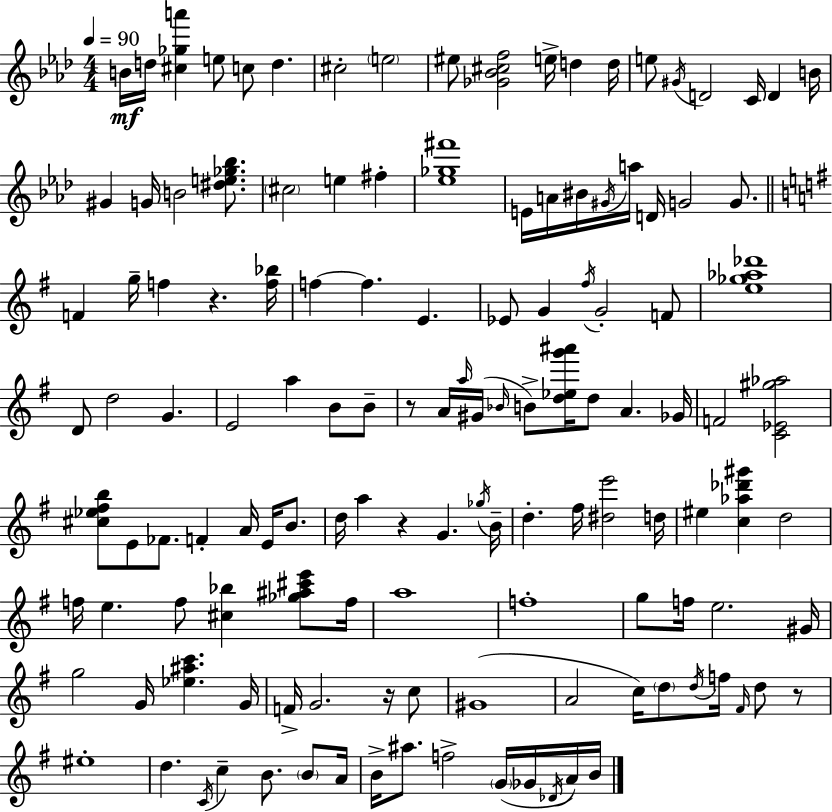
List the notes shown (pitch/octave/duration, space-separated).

B4/s D5/s [C#5,Gb5,A6]/q E5/e C5/e D5/q. C#5/h E5/h E#5/e [Gb4,Bb4,C#5,F5]/h E5/s D5/q D5/s E5/e {G#4/s} D4/h C4/s D4/q B4/s G#4/q G4/s B4/h [D#5,E5,Gb5,Bb5]/e. C#5/h E5/q F#5/q [Eb5,Gb5,F#6]/w E4/s A4/s B#4/s {G#4/s} A5/s D4/s G4/h G4/e. F4/q G5/s F5/q R/q. [F5,Bb5]/s F5/q F5/q. E4/q. Eb4/e G4/q {F#5/s} G4/h F4/e [E5,Gb5,Ab5,Db6]/w D4/e D5/h G4/q. E4/h A5/q B4/e B4/e R/e A4/s {A5/s} G#4/s {Bb4/s} B4/e [D5,Eb5,G6,A#6]/s D5/e A4/q. Gb4/s F4/h [C4,Eb4,G#5,Ab5]/h [C#5,Eb5,F#5,B5]/e E4/e Fb4/e. F4/q A4/s E4/s B4/e. D5/s A5/q R/q G4/q. {Gb5/s} B4/s D5/q. F#5/s [D#5,E6]/h D5/s E#5/q [C5,Ab5,Db6,G#6]/q D5/h F5/s E5/q. F5/e [C#5,Bb5]/q [Gb5,A#5,C#6,E6]/e F5/s A5/w F5/w G5/e F5/s E5/h. G#4/s G5/h G4/s [Eb5,A#5,C6]/q. G4/s F4/s G4/h. R/s C5/e G#4/w A4/h C5/s D5/e {D5/s} F5/s {F#4/s} D5/e R/e E#5/w D5/q. {C4/s} C5/q B4/e. B4/e A4/s B4/s A#5/e. F5/h G4/s Gb4/s {Db4/s} A4/s B4/s